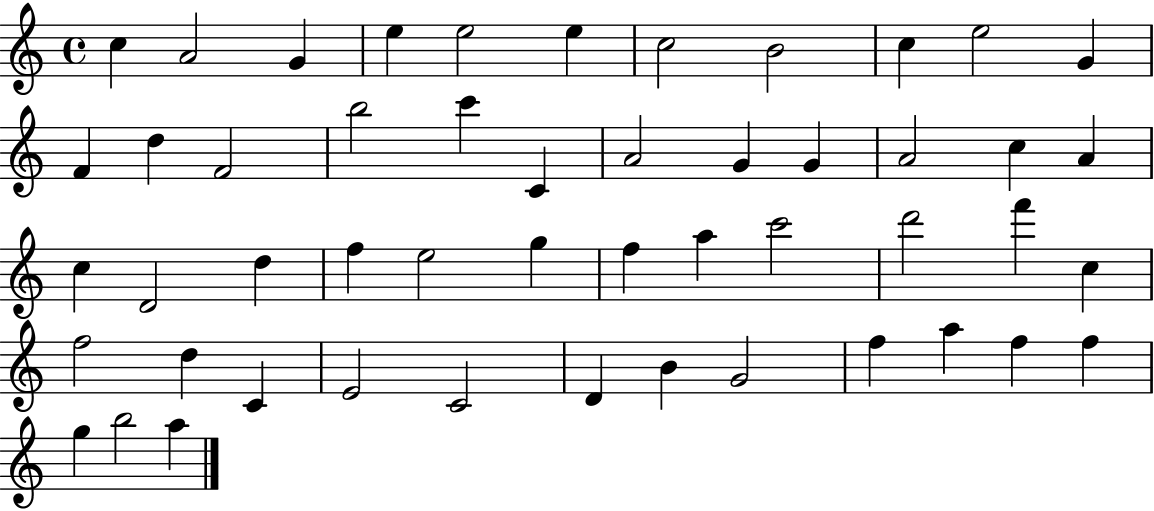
{
  \clef treble
  \time 4/4
  \defaultTimeSignature
  \key c \major
  c''4 a'2 g'4 | e''4 e''2 e''4 | c''2 b'2 | c''4 e''2 g'4 | \break f'4 d''4 f'2 | b''2 c'''4 c'4 | a'2 g'4 g'4 | a'2 c''4 a'4 | \break c''4 d'2 d''4 | f''4 e''2 g''4 | f''4 a''4 c'''2 | d'''2 f'''4 c''4 | \break f''2 d''4 c'4 | e'2 c'2 | d'4 b'4 g'2 | f''4 a''4 f''4 f''4 | \break g''4 b''2 a''4 | \bar "|."
}